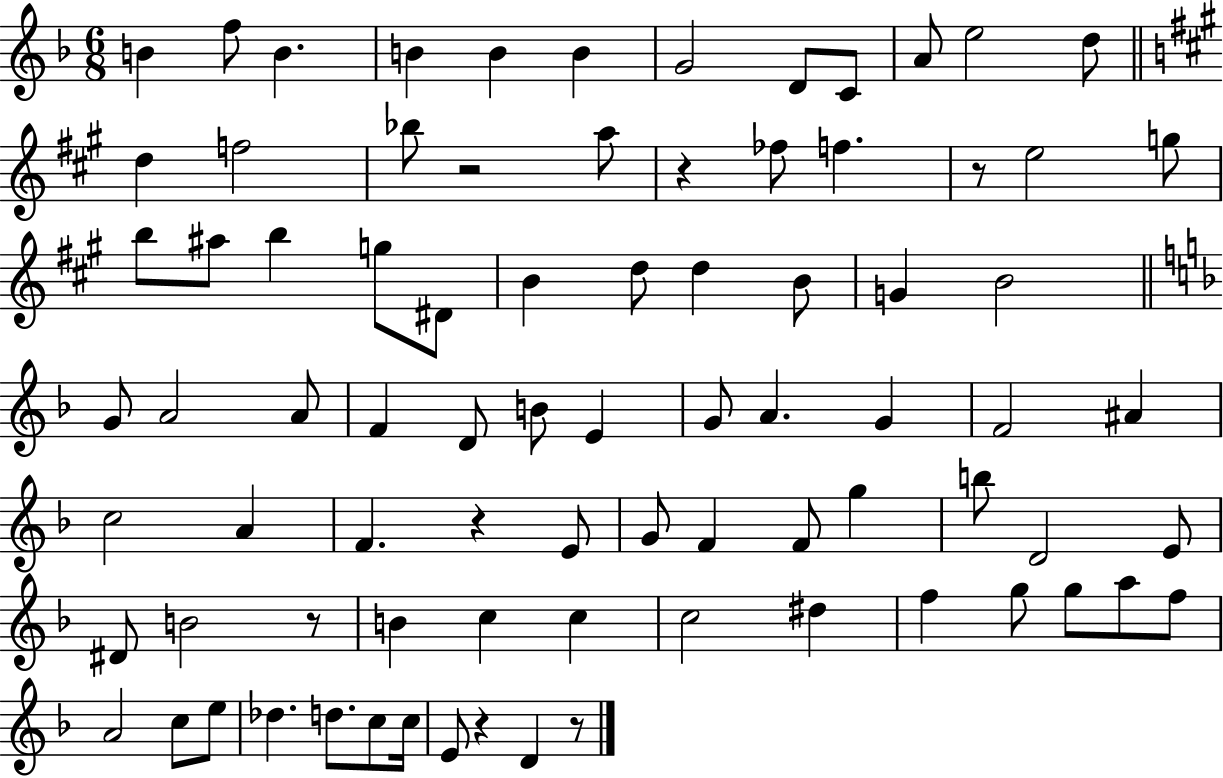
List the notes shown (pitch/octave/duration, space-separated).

B4/q F5/e B4/q. B4/q B4/q B4/q G4/h D4/e C4/e A4/e E5/h D5/e D5/q F5/h Bb5/e R/h A5/e R/q Fb5/e F5/q. R/e E5/h G5/e B5/e A#5/e B5/q G5/e D#4/e B4/q D5/e D5/q B4/e G4/q B4/h G4/e A4/h A4/e F4/q D4/e B4/e E4/q G4/e A4/q. G4/q F4/h A#4/q C5/h A4/q F4/q. R/q E4/e G4/e F4/q F4/e G5/q B5/e D4/h E4/e D#4/e B4/h R/e B4/q C5/q C5/q C5/h D#5/q F5/q G5/e G5/e A5/e F5/e A4/h C5/e E5/e Db5/q. D5/e. C5/e C5/s E4/e R/q D4/q R/e